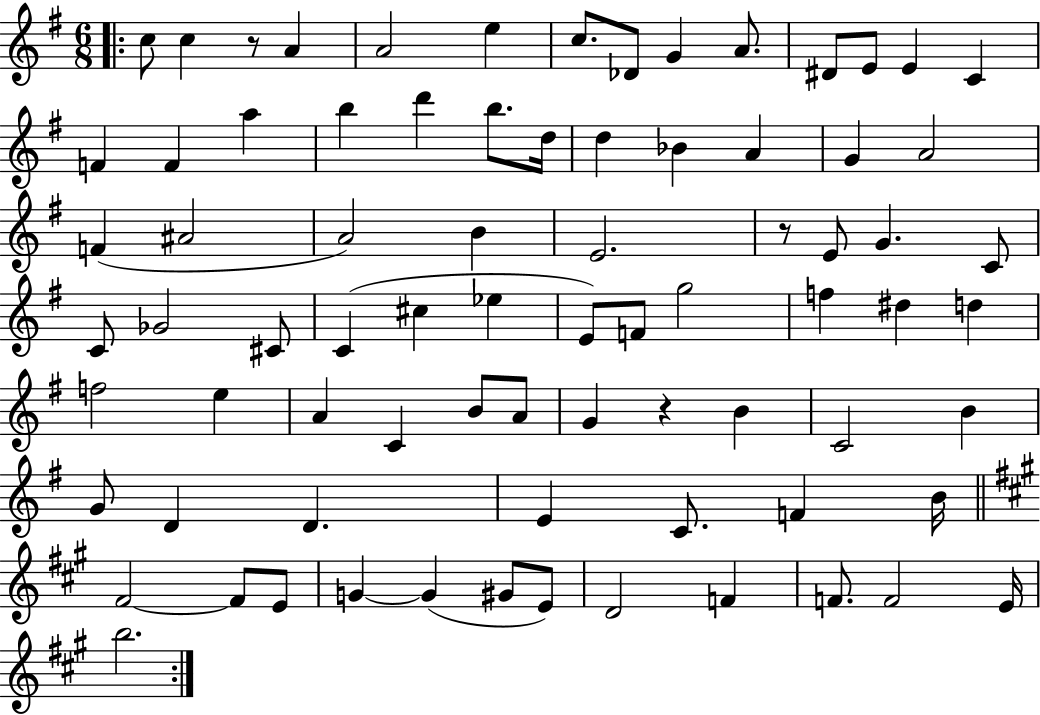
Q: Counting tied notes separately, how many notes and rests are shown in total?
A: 78